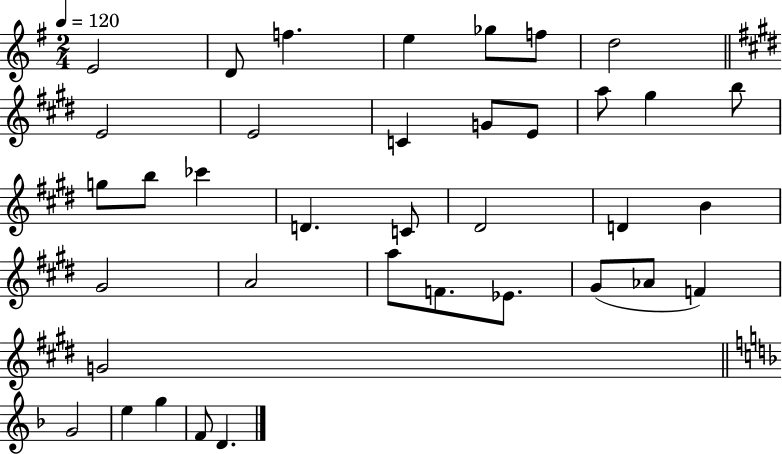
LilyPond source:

{
  \clef treble
  \numericTimeSignature
  \time 2/4
  \key g \major
  \tempo 4 = 120
  e'2 | d'8 f''4. | e''4 ges''8 f''8 | d''2 | \break \bar "||" \break \key e \major e'2 | e'2 | c'4 g'8 e'8 | a''8 gis''4 b''8 | \break g''8 b''8 ces'''4 | d'4. c'8 | dis'2 | d'4 b'4 | \break gis'2 | a'2 | a''8 f'8. ees'8. | gis'8( aes'8 f'4) | \break g'2 | \bar "||" \break \key f \major g'2 | e''4 g''4 | f'8 d'4. | \bar "|."
}